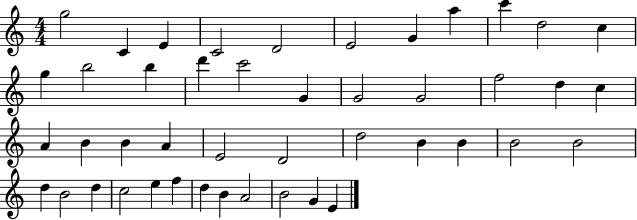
X:1
T:
M:4/4
L:1/8
K:C
g4 C2 E2 | C4 D4 | E4 G2 a2 | c'2 d4 c2 |
g2 b4 b2 | d'2 c'4 G2 | G4 G4 | f4 d2 c2 |
A2 B2 B2 A2 | E4 D4 | d4 B2 B2 | B4 B4 |
d2 B4 d2 | c4 e2 f2 | d2 B2 A4 | B4 G2 E2 |]